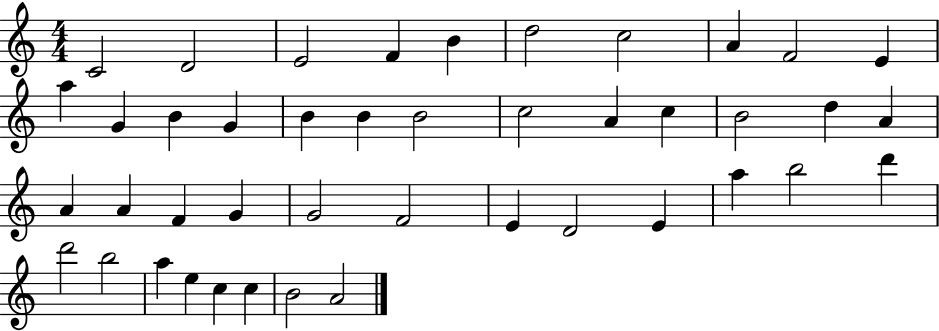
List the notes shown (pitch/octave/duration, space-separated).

C4/h D4/h E4/h F4/q B4/q D5/h C5/h A4/q F4/h E4/q A5/q G4/q B4/q G4/q B4/q B4/q B4/h C5/h A4/q C5/q B4/h D5/q A4/q A4/q A4/q F4/q G4/q G4/h F4/h E4/q D4/h E4/q A5/q B5/h D6/q D6/h B5/h A5/q E5/q C5/q C5/q B4/h A4/h